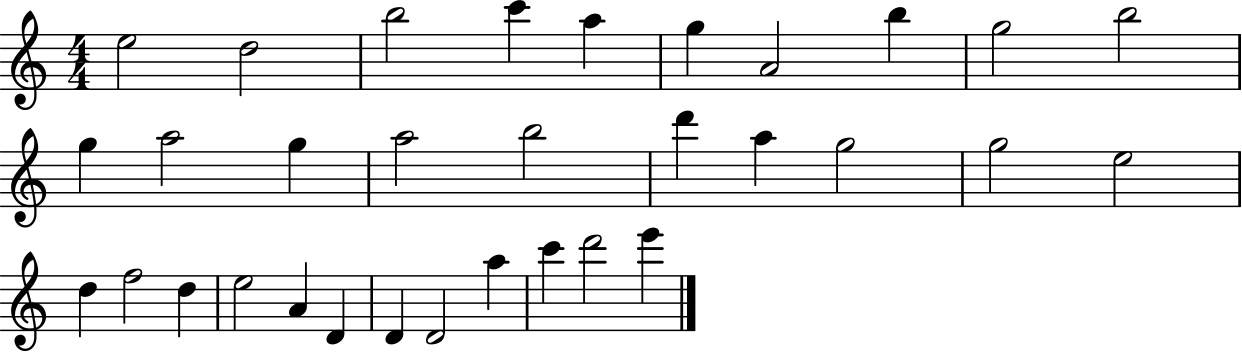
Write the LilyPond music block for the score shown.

{
  \clef treble
  \numericTimeSignature
  \time 4/4
  \key c \major
  e''2 d''2 | b''2 c'''4 a''4 | g''4 a'2 b''4 | g''2 b''2 | \break g''4 a''2 g''4 | a''2 b''2 | d'''4 a''4 g''2 | g''2 e''2 | \break d''4 f''2 d''4 | e''2 a'4 d'4 | d'4 d'2 a''4 | c'''4 d'''2 e'''4 | \break \bar "|."
}